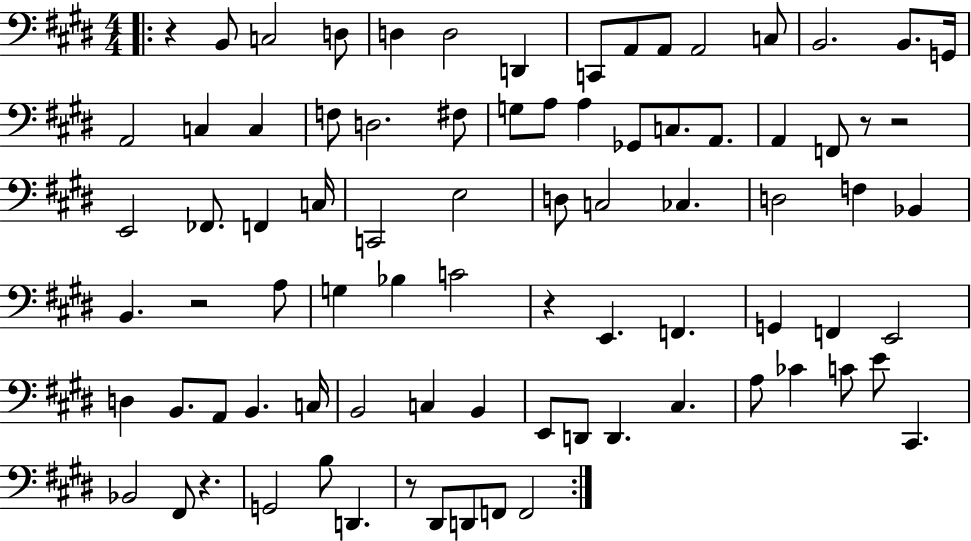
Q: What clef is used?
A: bass